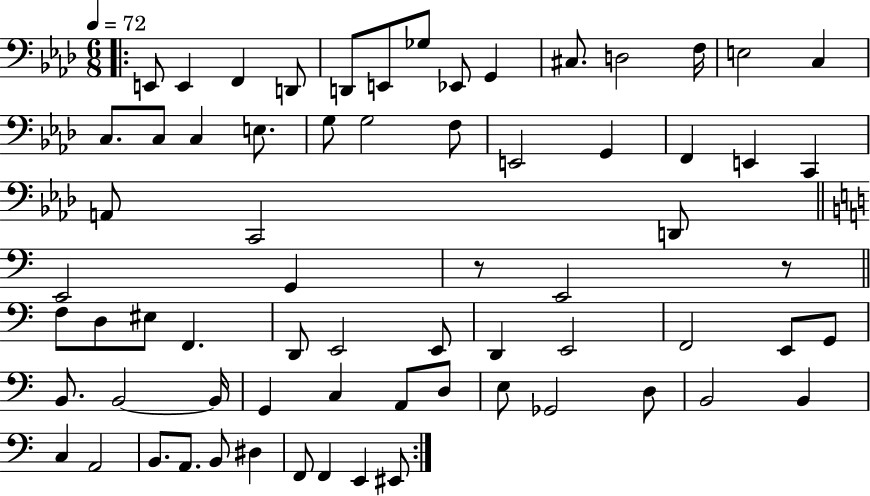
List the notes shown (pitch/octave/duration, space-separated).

E2/e E2/q F2/q D2/e D2/e E2/e Gb3/e Eb2/e G2/q C#3/e. D3/h F3/s E3/h C3/q C3/e. C3/e C3/q E3/e. G3/e G3/h F3/e E2/h G2/q F2/q E2/q C2/q A2/e C2/h D2/e E2/h G2/q R/e E2/h R/e F3/e D3/e E#3/e F2/q. D2/e E2/h E2/e D2/q E2/h F2/h E2/e G2/e B2/e. B2/h B2/s G2/q C3/q A2/e D3/e E3/e Gb2/h D3/e B2/h B2/q C3/q A2/h B2/e. A2/e. B2/e D#3/q F2/e F2/q E2/q E#2/e